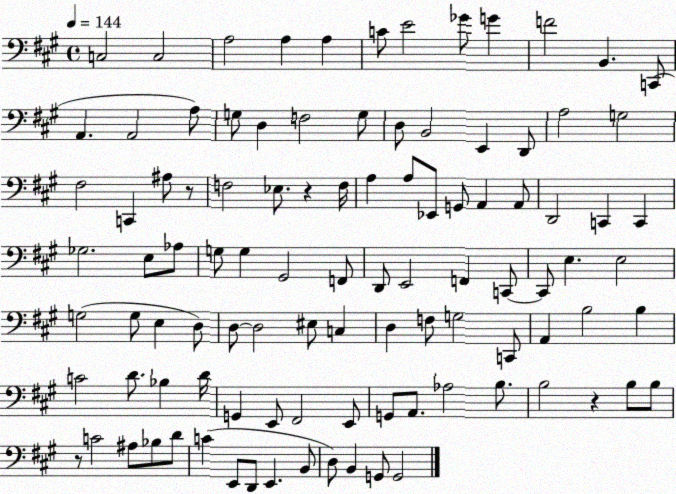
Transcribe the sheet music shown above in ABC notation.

X:1
T:
M:C
L:1/8
Q:1/4=144
K:A clef=bass
=C,4 =C,4 | A,4 A,2 A,2 | =C E4 _G =G2 | =F4 B,,3 (=C,, |
A,,3 A,,4 A,) | =G, D,2 =F,4 =G, | D, B,,4 E,,2 D,, | A,4 =G,4 |
F,4 =C,,2 ^A, z | =F,4 _E,3/2 z2 =F,/2 | A,2 A, _E,, =G,, A,,2 A,, | D,,4 =C,,2 =C,,2 |
_G,6 E, _A, | =G, =G,2 ^G,,4 =F,, | D,, E,,4 =F,,2 =C,,- | =C,, E,3 E,4 |
(=G,4 =G, E,2 D,) | D,- D,4 ^E, =C,2 | D,2 =F, =G,4 =C,, | A,,2 B,4 B,2 |
=C4 D3/2 _B,2 D/2 | =G,,2 E,, F,,4 E,, | =G,, A,,3/2 _A,4 B,3/2 | B,4 z2 B, B, |
z =C4 ^A, _B, D | (=C2 E,, D,, E,,3 B,, | D,) B,,2 =G,, =G,,4 |]